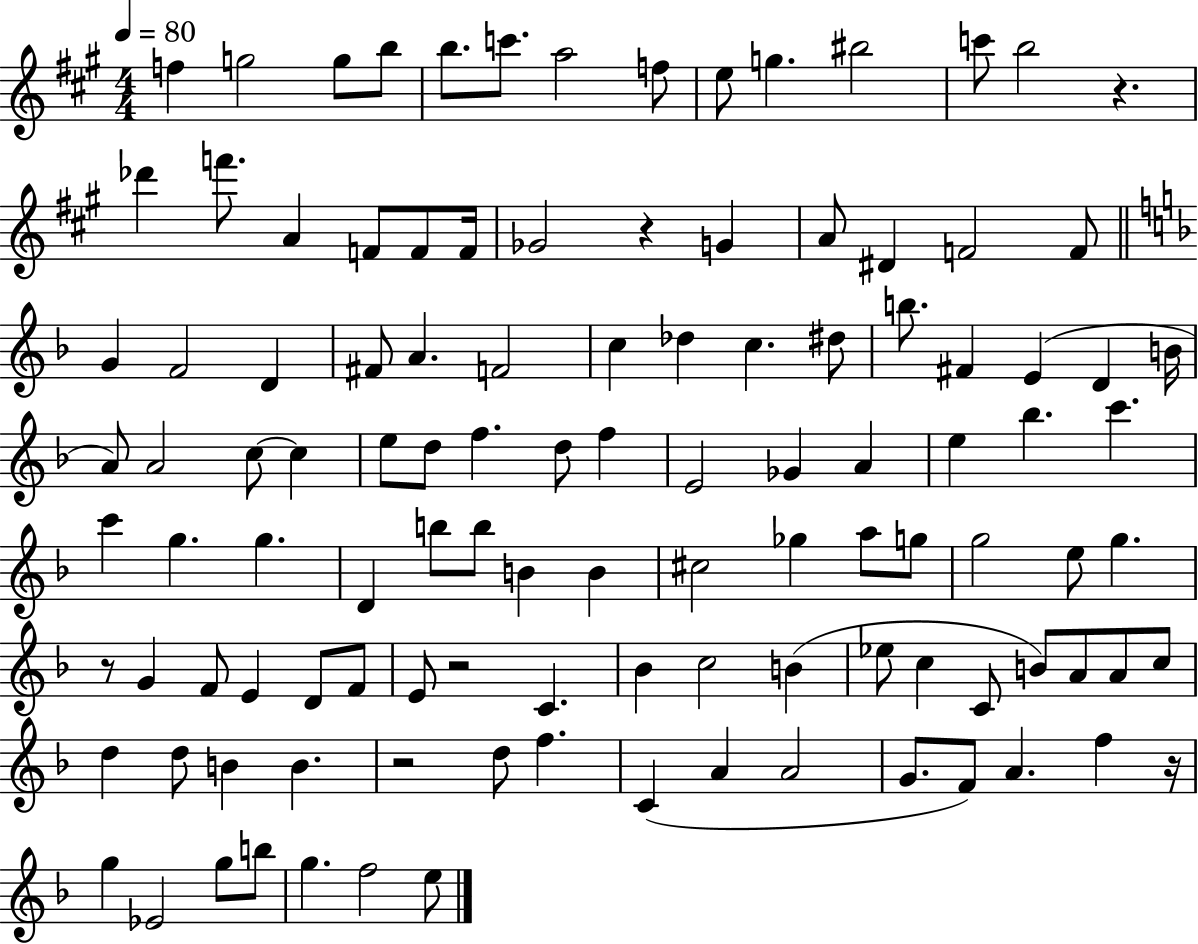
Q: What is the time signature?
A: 4/4